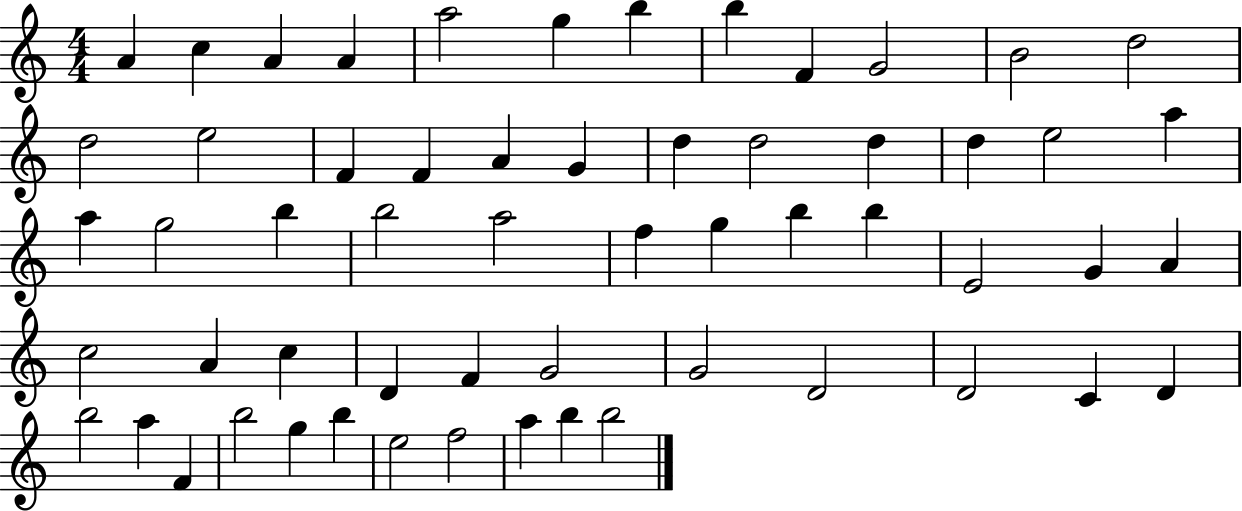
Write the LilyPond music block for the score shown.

{
  \clef treble
  \numericTimeSignature
  \time 4/4
  \key c \major
  a'4 c''4 a'4 a'4 | a''2 g''4 b''4 | b''4 f'4 g'2 | b'2 d''2 | \break d''2 e''2 | f'4 f'4 a'4 g'4 | d''4 d''2 d''4 | d''4 e''2 a''4 | \break a''4 g''2 b''4 | b''2 a''2 | f''4 g''4 b''4 b''4 | e'2 g'4 a'4 | \break c''2 a'4 c''4 | d'4 f'4 g'2 | g'2 d'2 | d'2 c'4 d'4 | \break b''2 a''4 f'4 | b''2 g''4 b''4 | e''2 f''2 | a''4 b''4 b''2 | \break \bar "|."
}